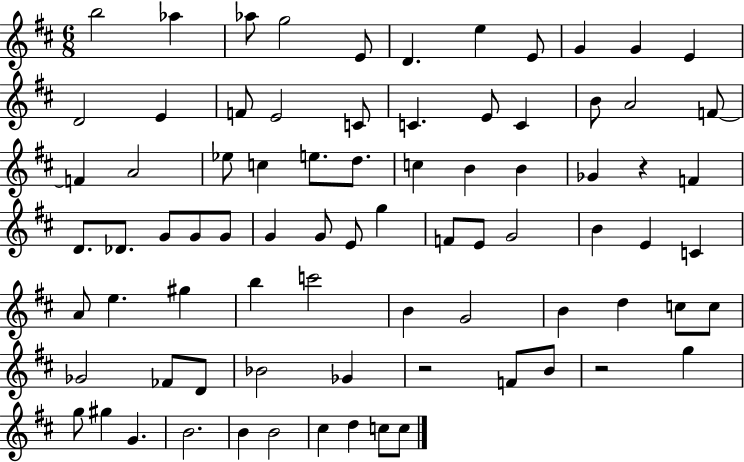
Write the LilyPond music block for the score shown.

{
  \clef treble
  \numericTimeSignature
  \time 6/8
  \key d \major
  b''2 aes''4 | aes''8 g''2 e'8 | d'4. e''4 e'8 | g'4 g'4 e'4 | \break d'2 e'4 | f'8 e'2 c'8 | c'4. e'8 c'4 | b'8 a'2 f'8~ | \break f'4 a'2 | ees''8 c''4 e''8. d''8. | c''4 b'4 b'4 | ges'4 r4 f'4 | \break d'8. des'8. g'8 g'8 g'8 | g'4 g'8 e'8 g''4 | f'8 e'8 g'2 | b'4 e'4 c'4 | \break a'8 e''4. gis''4 | b''4 c'''2 | b'4 g'2 | b'4 d''4 c''8 c''8 | \break ges'2 fes'8 d'8 | bes'2 ges'4 | r2 f'8 b'8 | r2 g''4 | \break g''8 gis''4 g'4. | b'2. | b'4 b'2 | cis''4 d''4 c''8 c''8 | \break \bar "|."
}